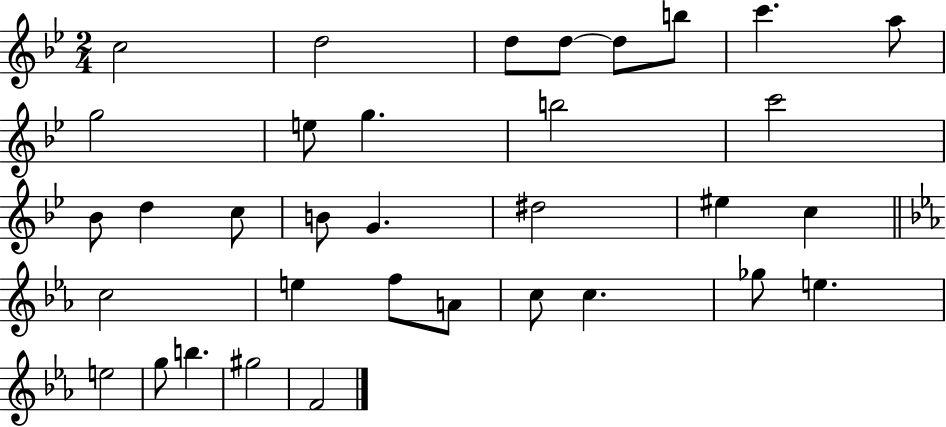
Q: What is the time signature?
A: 2/4